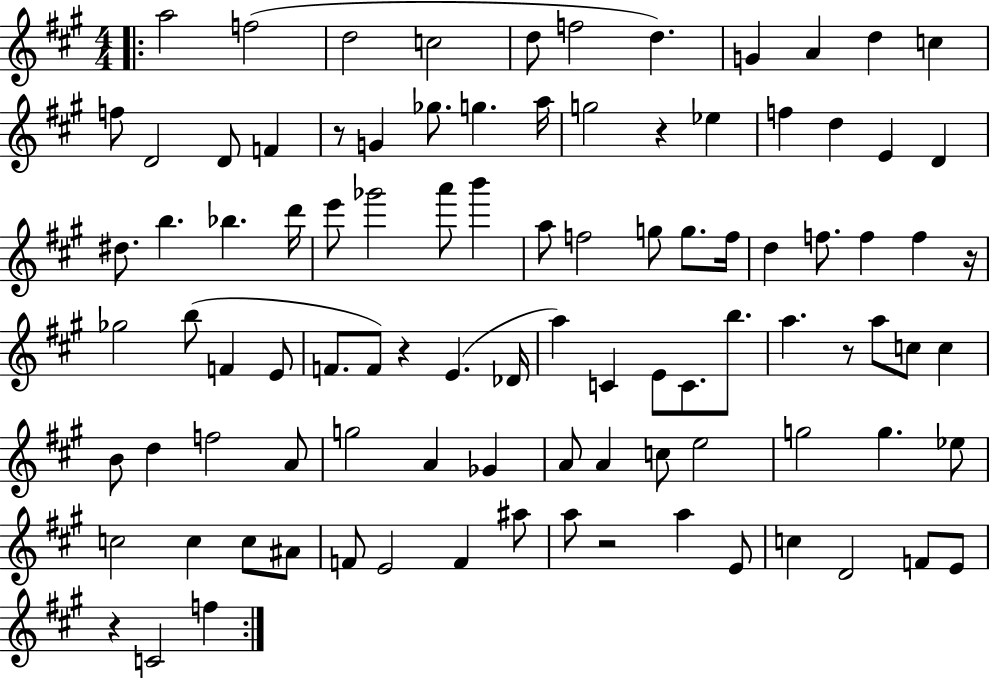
X:1
T:
M:4/4
L:1/8
K:A
|: a4 (=f4 | d4 =c4 | d =f4 d3) | =G2 A2 d2 =c2 |
=f D4 D =F2 | z =G2 _g3/2 =g3 a/2 | =g4 z2 _e2 | =f2 d2 E2 D2 |
^d3/2 b3 _b3 =d'/2 | e' _g'4 a' b'2 | a =f4 =g =g3/2 =f/2 | d2 =f3/2 =f2 =f2 z/2 |
_g4 (b =F2 E | =F3/2 =F) z2 (E3 _D/2 | a2) =C2 E =C3/2 b3/2 | a3 z a =c =c2 |
B d2 =f4 A | =g4 A2 _G2 | A A2 =c e4 | =g4 =g3 _e |
=c4 =c2 =c ^A | =F E4 =F2 ^a | a z4 a2 E | =c2 D4 =F E |
z2 =C4 =f2 :|